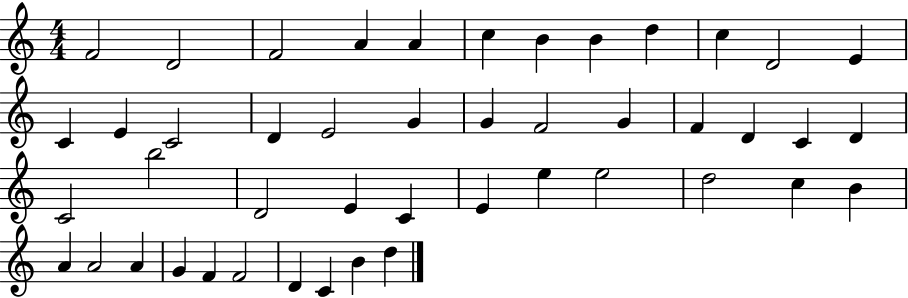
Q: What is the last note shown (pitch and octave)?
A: D5